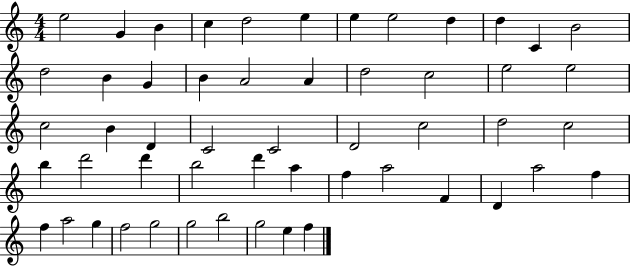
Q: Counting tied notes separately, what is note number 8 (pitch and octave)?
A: E5